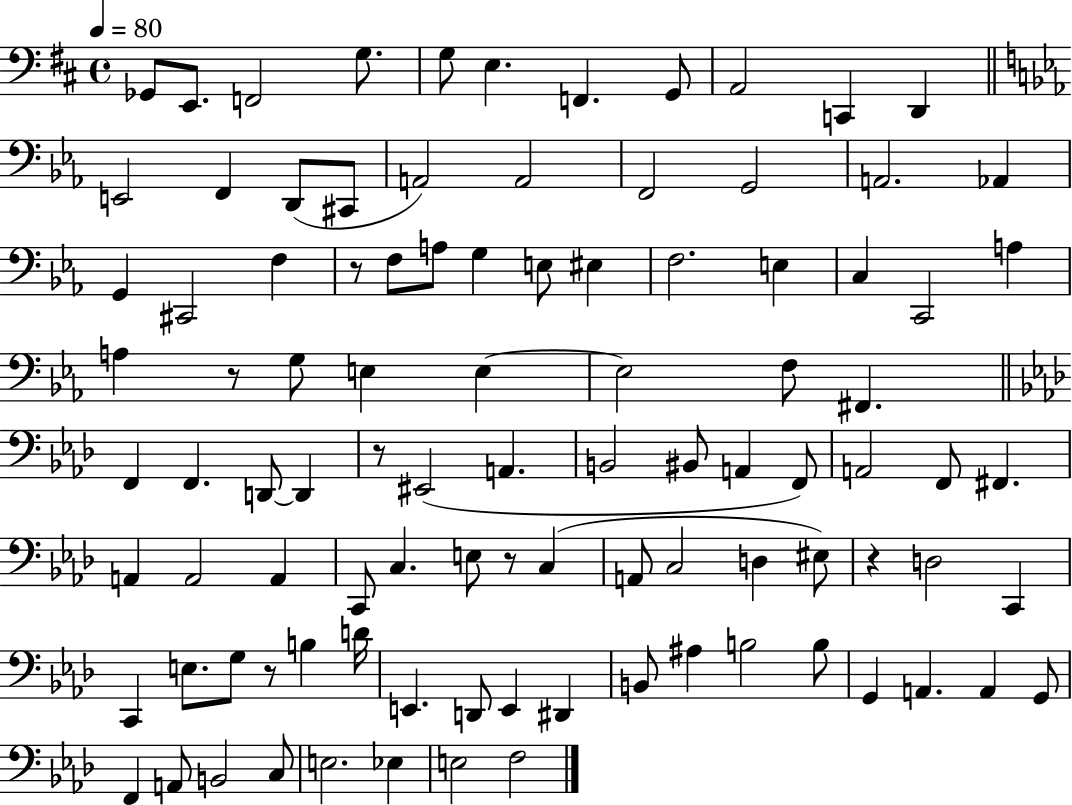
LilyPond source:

{
  \clef bass
  \time 4/4
  \defaultTimeSignature
  \key d \major
  \tempo 4 = 80
  ges,8 e,8. f,2 g8. | g8 e4. f,4. g,8 | a,2 c,4 d,4 | \bar "||" \break \key ees \major e,2 f,4 d,8( cis,8 | a,2) a,2 | f,2 g,2 | a,2. aes,4 | \break g,4 cis,2 f4 | r8 f8 a8 g4 e8 eis4 | f2. e4 | c4 c,2 a4 | \break a4 r8 g8 e4 e4~ | e2 f8 fis,4. | \bar "||" \break \key aes \major f,4 f,4. d,8~ d,4 | r8 eis,2( a,4. | b,2 bis,8 a,4 f,8) | a,2 f,8 fis,4. | \break a,4 a,2 a,4 | c,8 c4. e8 r8 c4( | a,8 c2 d4 eis8) | r4 d2 c,4 | \break c,4 e8. g8 r8 b4 d'16 | e,4. d,8 e,4 dis,4 | b,8 ais4 b2 b8 | g,4 a,4. a,4 g,8 | \break f,4 a,8 b,2 c8 | e2. ees4 | e2 f2 | \bar "|."
}